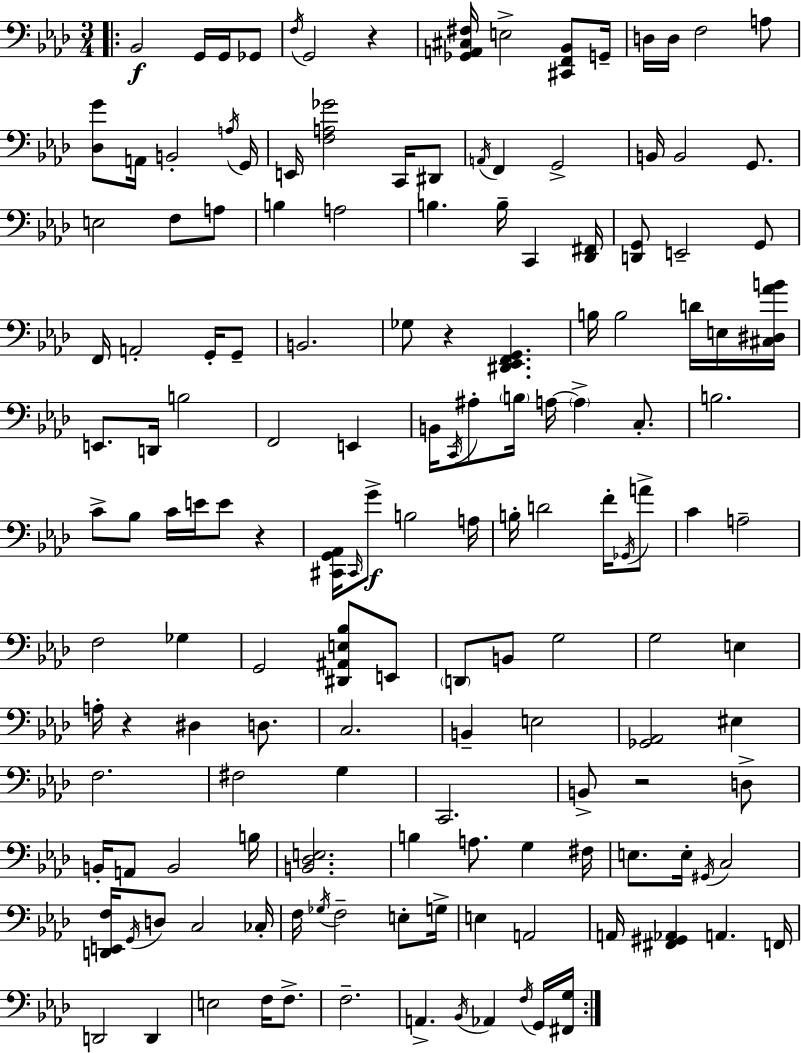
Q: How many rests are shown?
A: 5